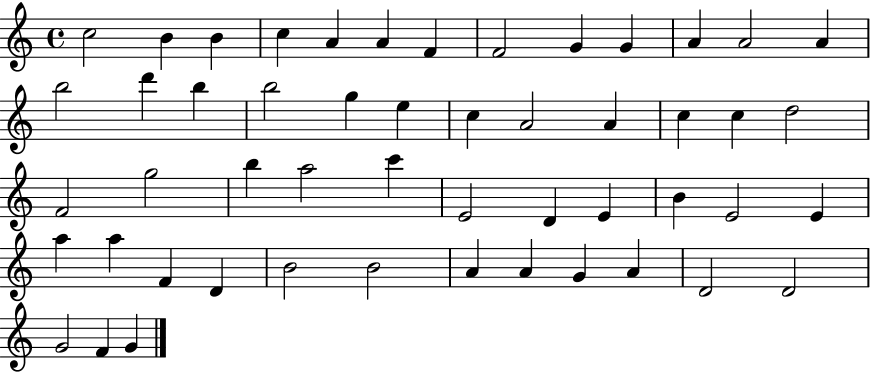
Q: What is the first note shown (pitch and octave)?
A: C5